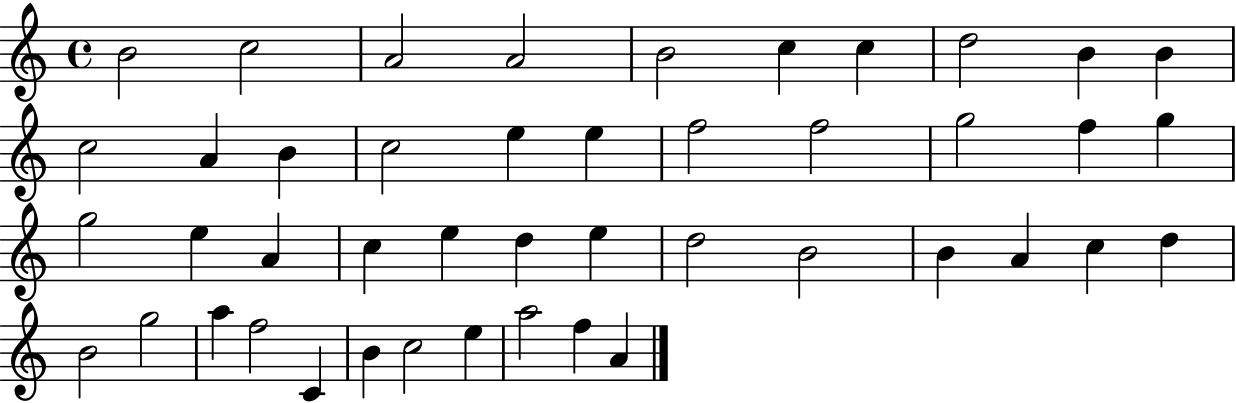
{
  \clef treble
  \time 4/4
  \defaultTimeSignature
  \key c \major
  b'2 c''2 | a'2 a'2 | b'2 c''4 c''4 | d''2 b'4 b'4 | \break c''2 a'4 b'4 | c''2 e''4 e''4 | f''2 f''2 | g''2 f''4 g''4 | \break g''2 e''4 a'4 | c''4 e''4 d''4 e''4 | d''2 b'2 | b'4 a'4 c''4 d''4 | \break b'2 g''2 | a''4 f''2 c'4 | b'4 c''2 e''4 | a''2 f''4 a'4 | \break \bar "|."
}